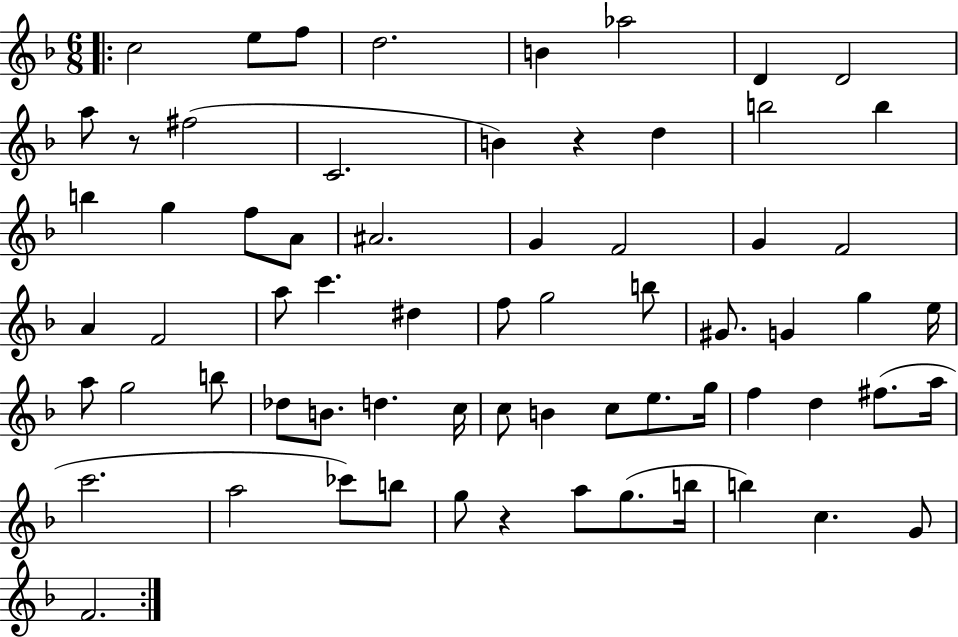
C5/h E5/e F5/e D5/h. B4/q Ab5/h D4/q D4/h A5/e R/e F#5/h C4/h. B4/q R/q D5/q B5/h B5/q B5/q G5/q F5/e A4/e A#4/h. G4/q F4/h G4/q F4/h A4/q F4/h A5/e C6/q. D#5/q F5/e G5/h B5/e G#4/e. G4/q G5/q E5/s A5/e G5/h B5/e Db5/e B4/e. D5/q. C5/s C5/e B4/q C5/e E5/e. G5/s F5/q D5/q F#5/e. A5/s C6/h. A5/h Cb6/e B5/e G5/e R/q A5/e G5/e. B5/s B5/q C5/q. G4/e F4/h.